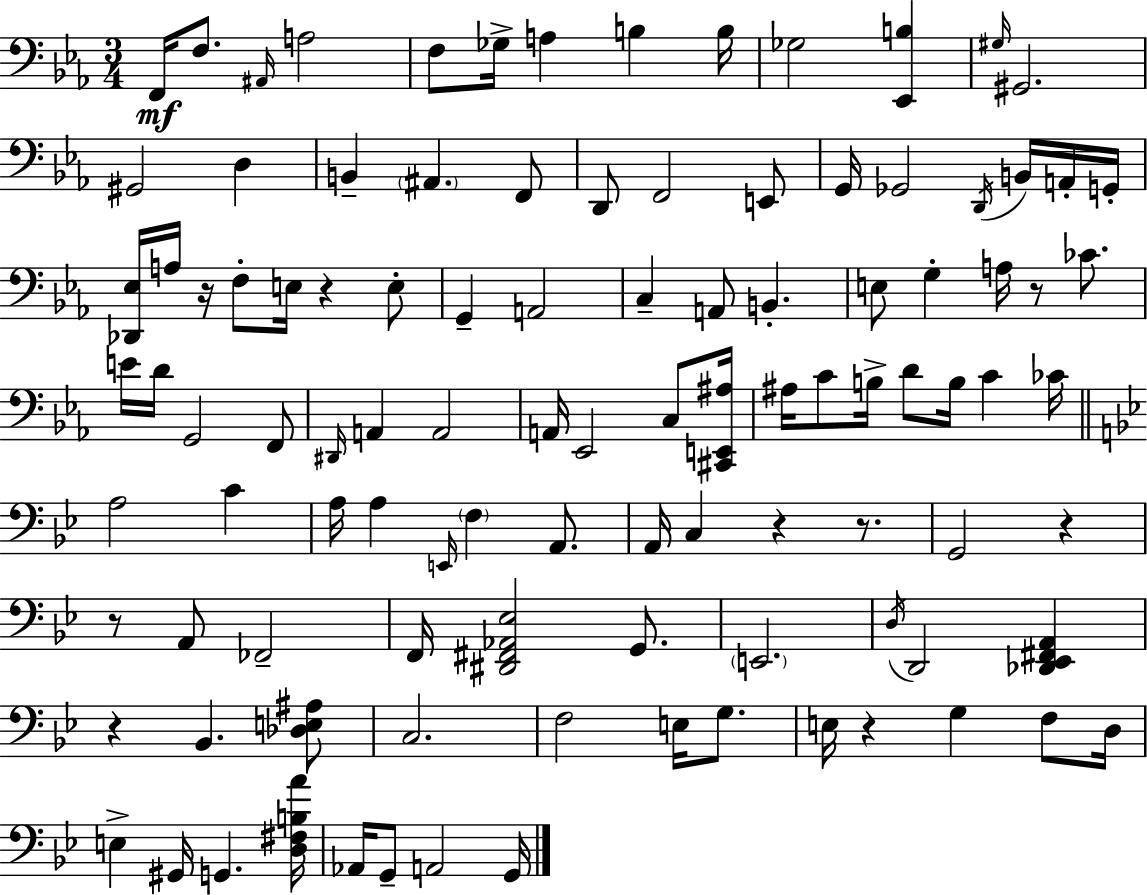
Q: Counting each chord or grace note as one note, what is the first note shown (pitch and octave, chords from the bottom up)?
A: F2